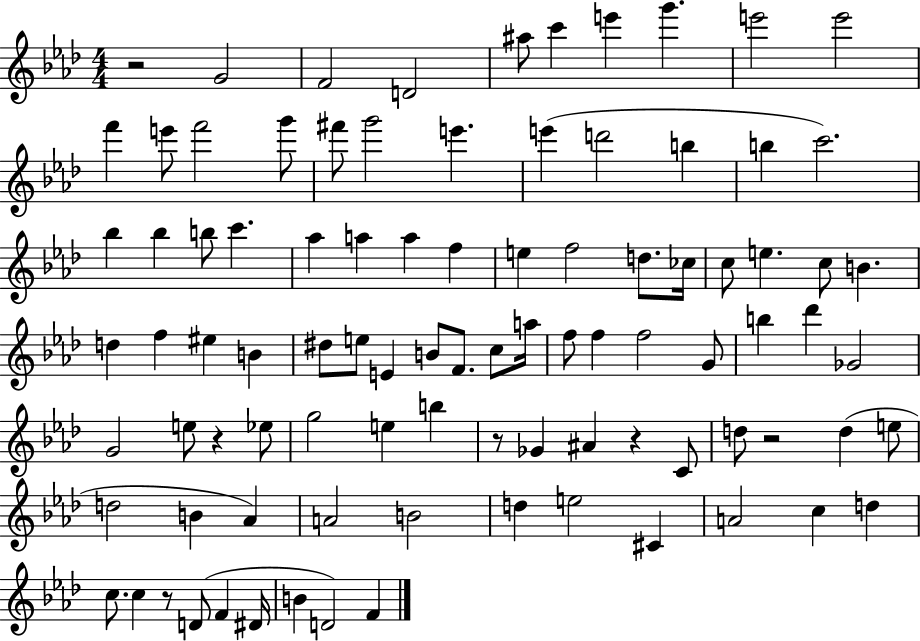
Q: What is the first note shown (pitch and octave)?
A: G4